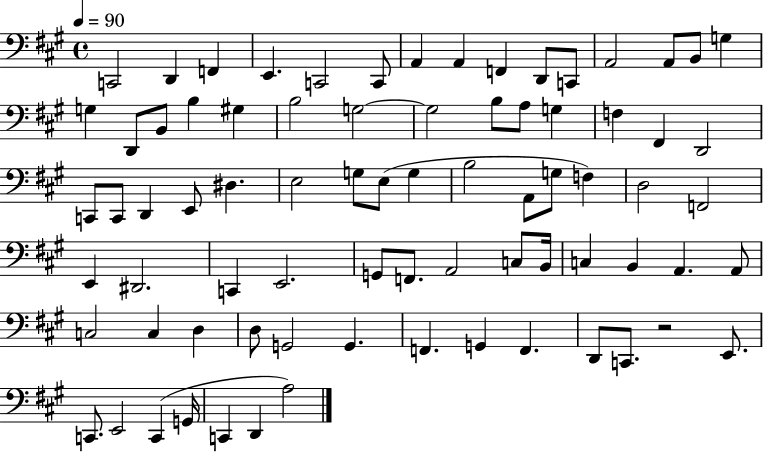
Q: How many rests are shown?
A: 1